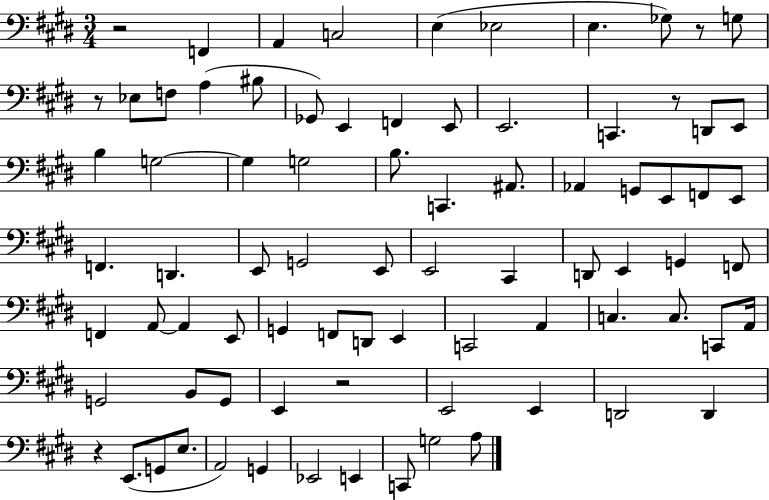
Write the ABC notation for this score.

X:1
T:
M:3/4
L:1/8
K:E clef=bass
z4 =F,,2 | A,,2 =C,4 | (E,2 _E,4 | E,3 _G,) z =G, |
z _E, =F, (A,2 ^B, | _G,,) E,,2 =F,,2 E,, | E,,6 | =C,,3 z =D,, E,, |
B,2 =G,4- | =G,2 =G,4 | B,3/2 =C,,3 ^A,,3/2 | _A,,2 =G,, E,, =F,, E,, |
=F,,3 =D,,3 | E,, =G,,4 E,, | E,,4 C,,2 | =D,, E,,2 =G,,2 =F,, |
=F,,2 A,,- A,,2 E,, | =G,,2 =F,, =D,, E,,2 | =C,,4 A,,2 | =C,3 =C,3/2 =C,, A,,/2 |
=G,,4 B,, =G,, | E,,2 z4 | E,,4 E,,2 | =D,,4 =D,,2 |
z2 (E,,3/2 =G,, E,3/2 | A,,4) =G,,2 | _E,,4 =E,,2 | =C,, =G,4 A, |]